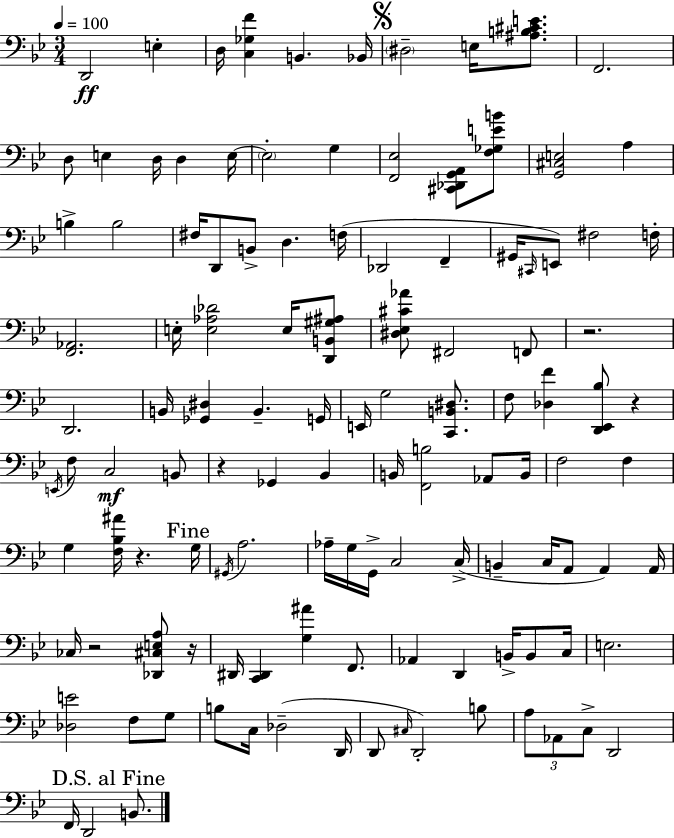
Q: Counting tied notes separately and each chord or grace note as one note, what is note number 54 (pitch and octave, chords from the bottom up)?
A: [Db3,F4]